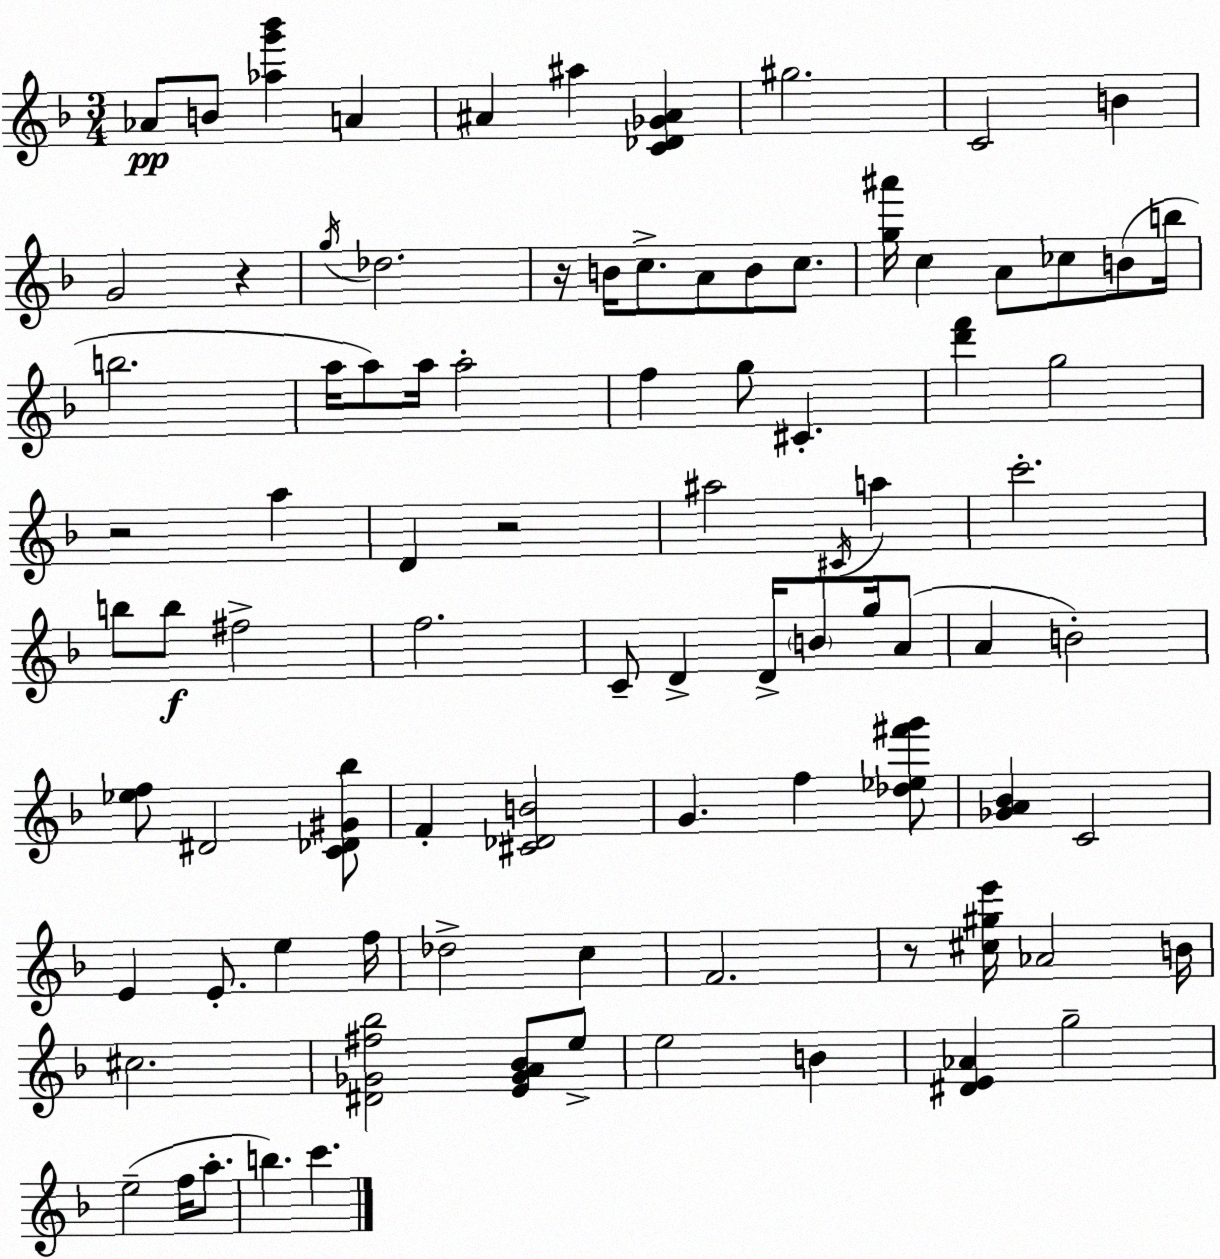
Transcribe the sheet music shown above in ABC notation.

X:1
T:
M:3/4
L:1/8
K:F
!pp!_A =B [_ag'_b']2 =A2 | ^A2 ^a2 [C_D_G^A]2 | ^g6 | C4 =B2 |
G4 z2 | {/g/2} _d6 | z/2 =B/2 !accent!c3/2 A =B c3/2 | [g^a']/2 c2 =A _c (=B =b/2 |
=b6 | a/2 a) a/2 .a4 | f2 g .^C3 | [d'f']2 g4 |
z4 a2 | D2 z4 | ^a4 {/^C/2} =a2 | .c'6 |
=b !f!=b !accent!^f4 | f6 | !tenuto!C !accent!D2 !accent!D/2 =B g/2 (A | A2 .=B4) |
[_ef] ^D4 [C_D^Gb] | .F2 [^C_D=B]4 | G3 f2 [_d_e^f'g'] | [_GAB]2 C4 |
E2 .E3/2 e2 f/2 | !accent!_d4 c2 | F6 | z [^c^ge']/2 _A4 =B/2 |
^c6 | [^D_G^fb]4 [E_GAB] !accent!e | e4 =B2 | [^DE_A]2 !tenuto!g4 |
(!tenuto!e4 f/2 .a3/2 | =b3) c'3 |]